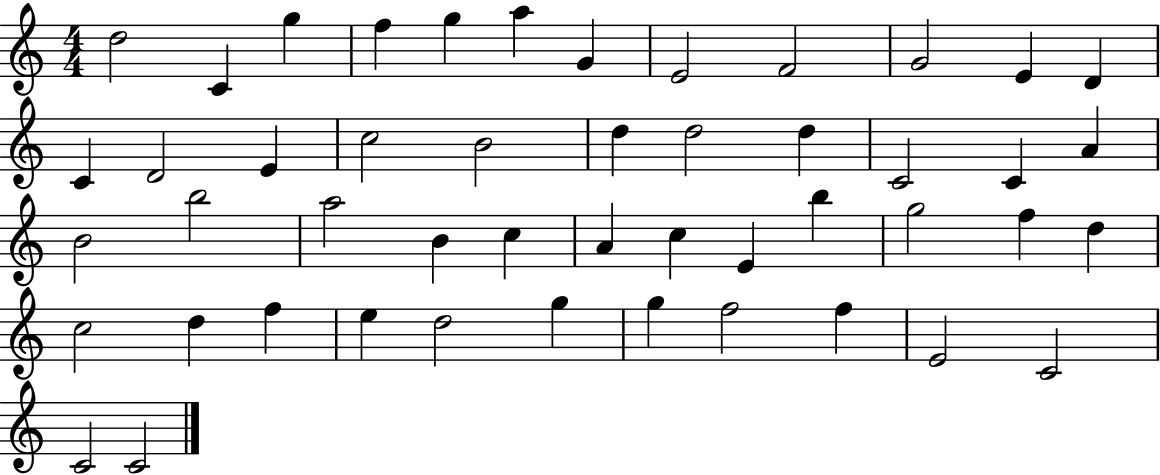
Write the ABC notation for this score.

X:1
T:
M:4/4
L:1/8
K:C
d4 C2 g2 | f2 g2 a2 G2 | E4 F4 | G4 E2 D2 |
C2 D4 E2 | c4 B4 | d2 d4 d2 | C4 C2 A2 |
B4 b4 | a4 B2 c2 | A2 c2 E2 b2 | g4 f2 d2 |
c4 d2 f2 | e2 d4 g2 | g2 f4 f2 | E4 C4 |
C4 C4 |]